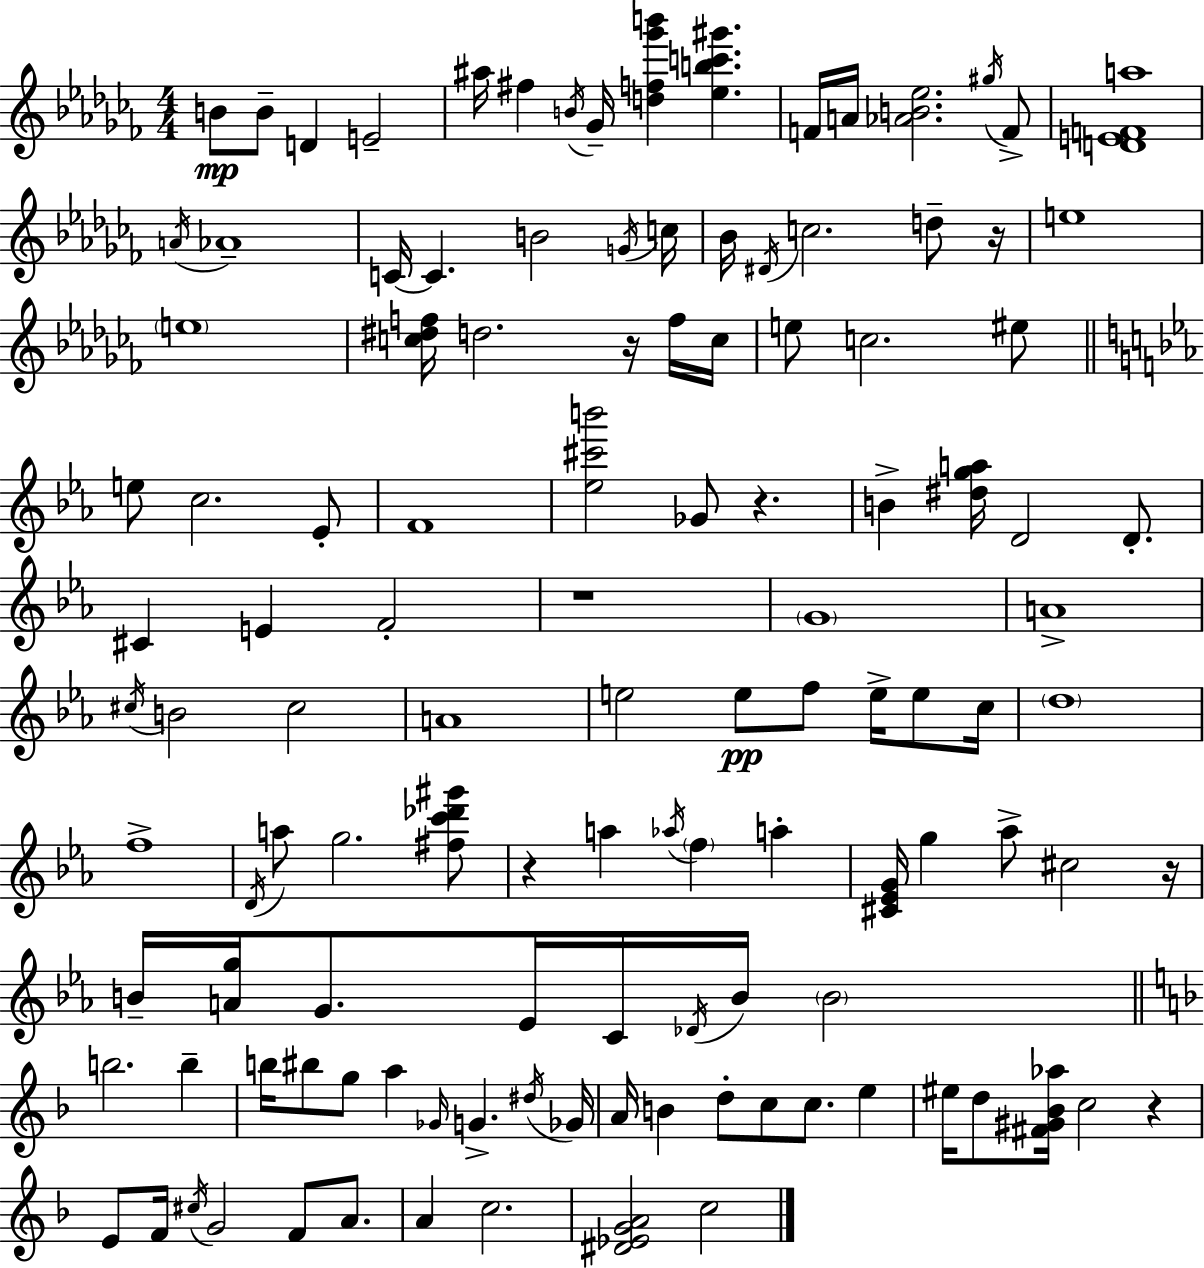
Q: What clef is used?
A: treble